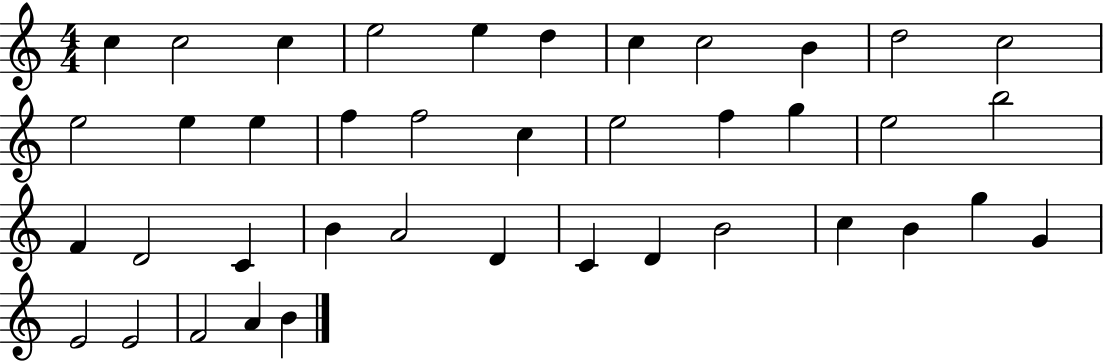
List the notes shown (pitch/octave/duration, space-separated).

C5/q C5/h C5/q E5/h E5/q D5/q C5/q C5/h B4/q D5/h C5/h E5/h E5/q E5/q F5/q F5/h C5/q E5/h F5/q G5/q E5/h B5/h F4/q D4/h C4/q B4/q A4/h D4/q C4/q D4/q B4/h C5/q B4/q G5/q G4/q E4/h E4/h F4/h A4/q B4/q